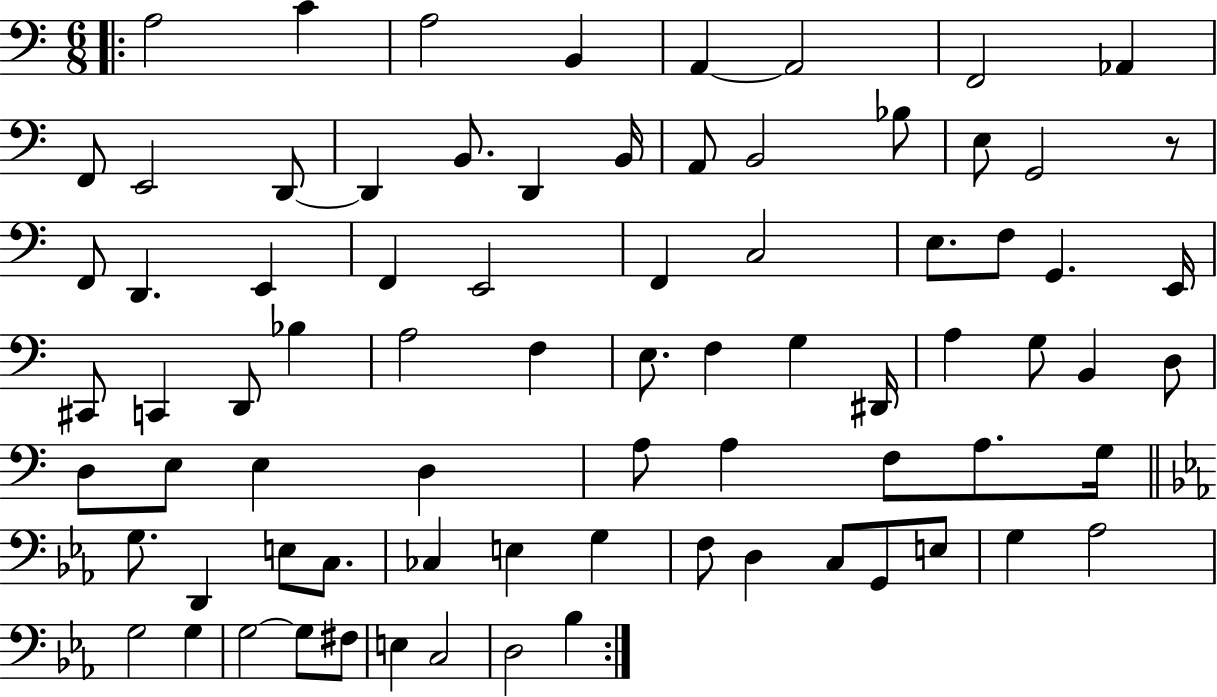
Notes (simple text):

A3/h C4/q A3/h B2/q A2/q A2/h F2/h Ab2/q F2/e E2/h D2/e D2/q B2/e. D2/q B2/s A2/e B2/h Bb3/e E3/e G2/h R/e F2/e D2/q. E2/q F2/q E2/h F2/q C3/h E3/e. F3/e G2/q. E2/s C#2/e C2/q D2/e Bb3/q A3/h F3/q E3/e. F3/q G3/q D#2/s A3/q G3/e B2/q D3/e D3/e E3/e E3/q D3/q A3/e A3/q F3/e A3/e. G3/s G3/e. D2/q E3/e C3/e. Cb3/q E3/q G3/q F3/e D3/q C3/e G2/e E3/e G3/q Ab3/h G3/h G3/q G3/h G3/e F#3/e E3/q C3/h D3/h Bb3/q